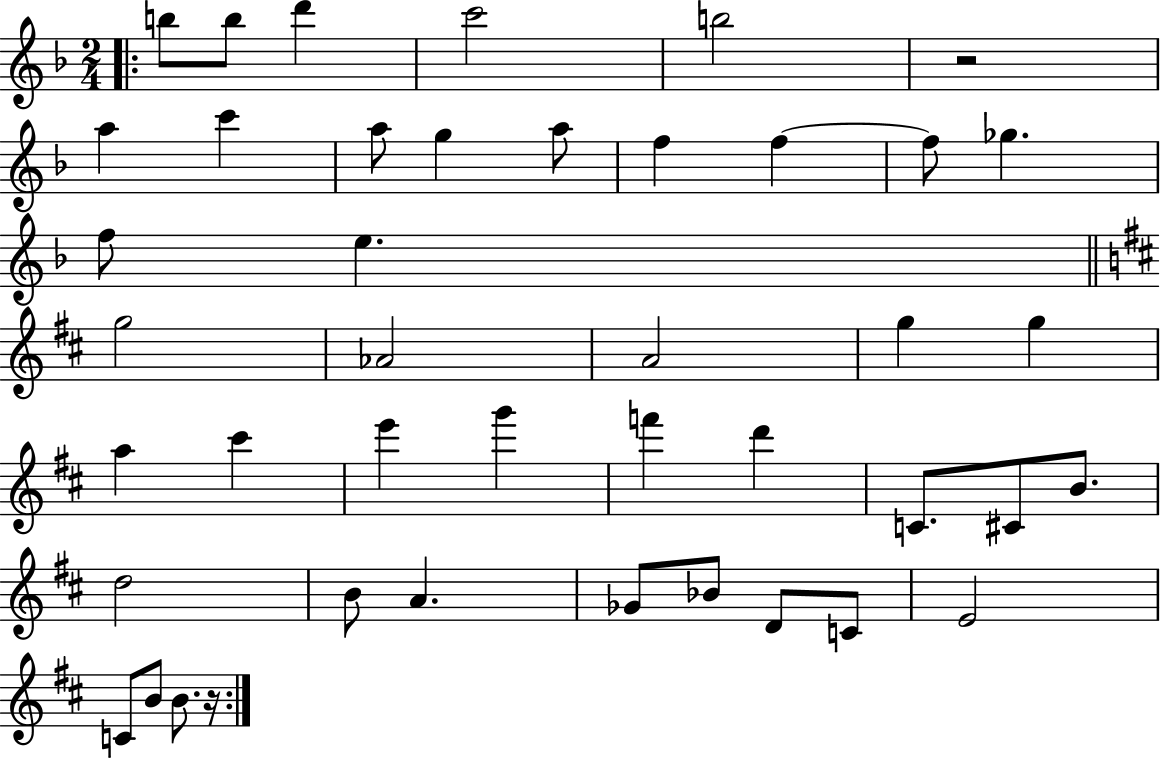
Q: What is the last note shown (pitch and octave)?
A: B4